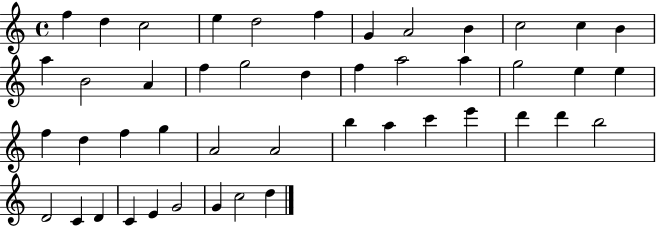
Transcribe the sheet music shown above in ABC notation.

X:1
T:
M:C
L:1/8
K:C
f2 d2 c4 | e2 d4 f2 | G2 A4 B2 | c4 c2 B2 |
a2 B4 A2 | f2 g4 d2 | f2 a4 a2 | g4 e2 e2 |
f2 d2 f2 g2 | A4 A4 | b2 a2 c'2 e'2 | d'2 d'2 b4 |
D4 C2 D2 | C2 E2 G4 | G2 c4 d2 |]